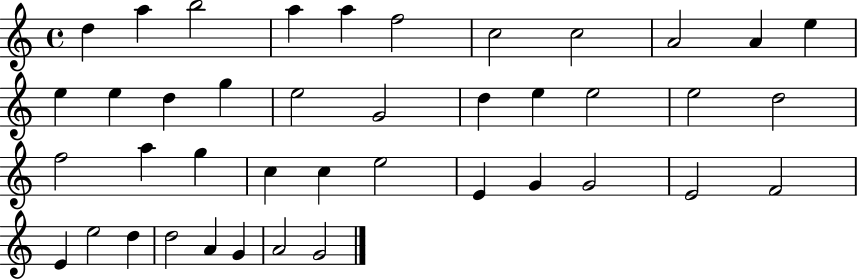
D5/q A5/q B5/h A5/q A5/q F5/h C5/h C5/h A4/h A4/q E5/q E5/q E5/q D5/q G5/q E5/h G4/h D5/q E5/q E5/h E5/h D5/h F5/h A5/q G5/q C5/q C5/q E5/h E4/q G4/q G4/h E4/h F4/h E4/q E5/h D5/q D5/h A4/q G4/q A4/h G4/h